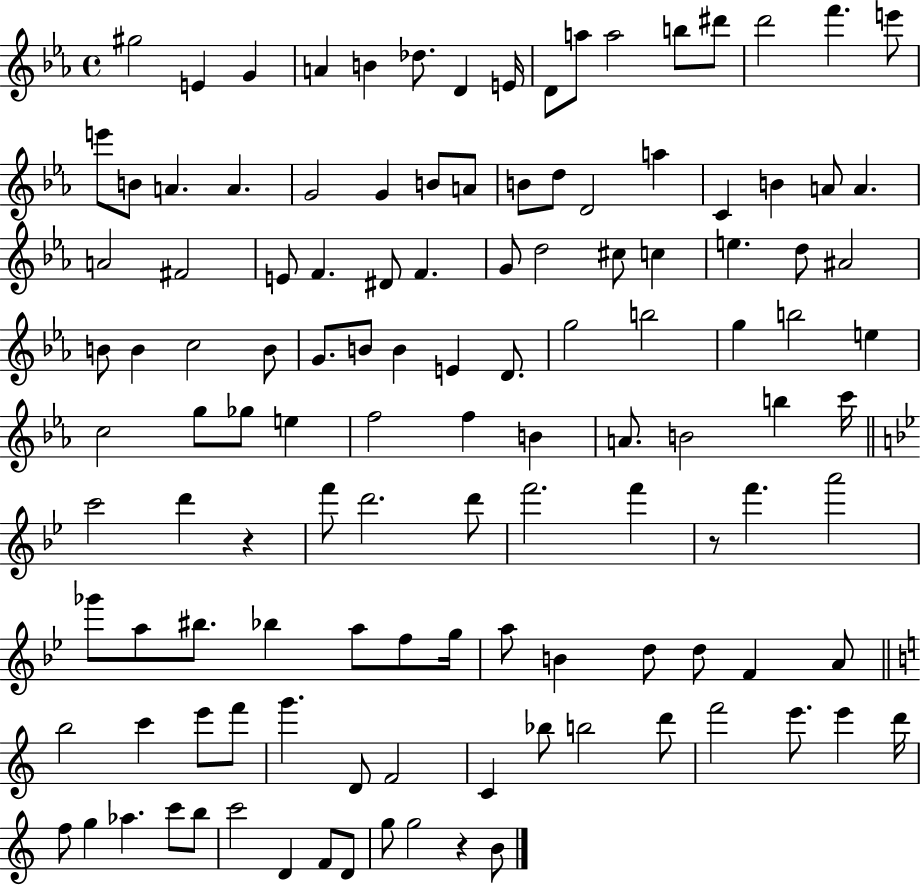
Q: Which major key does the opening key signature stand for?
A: Eb major